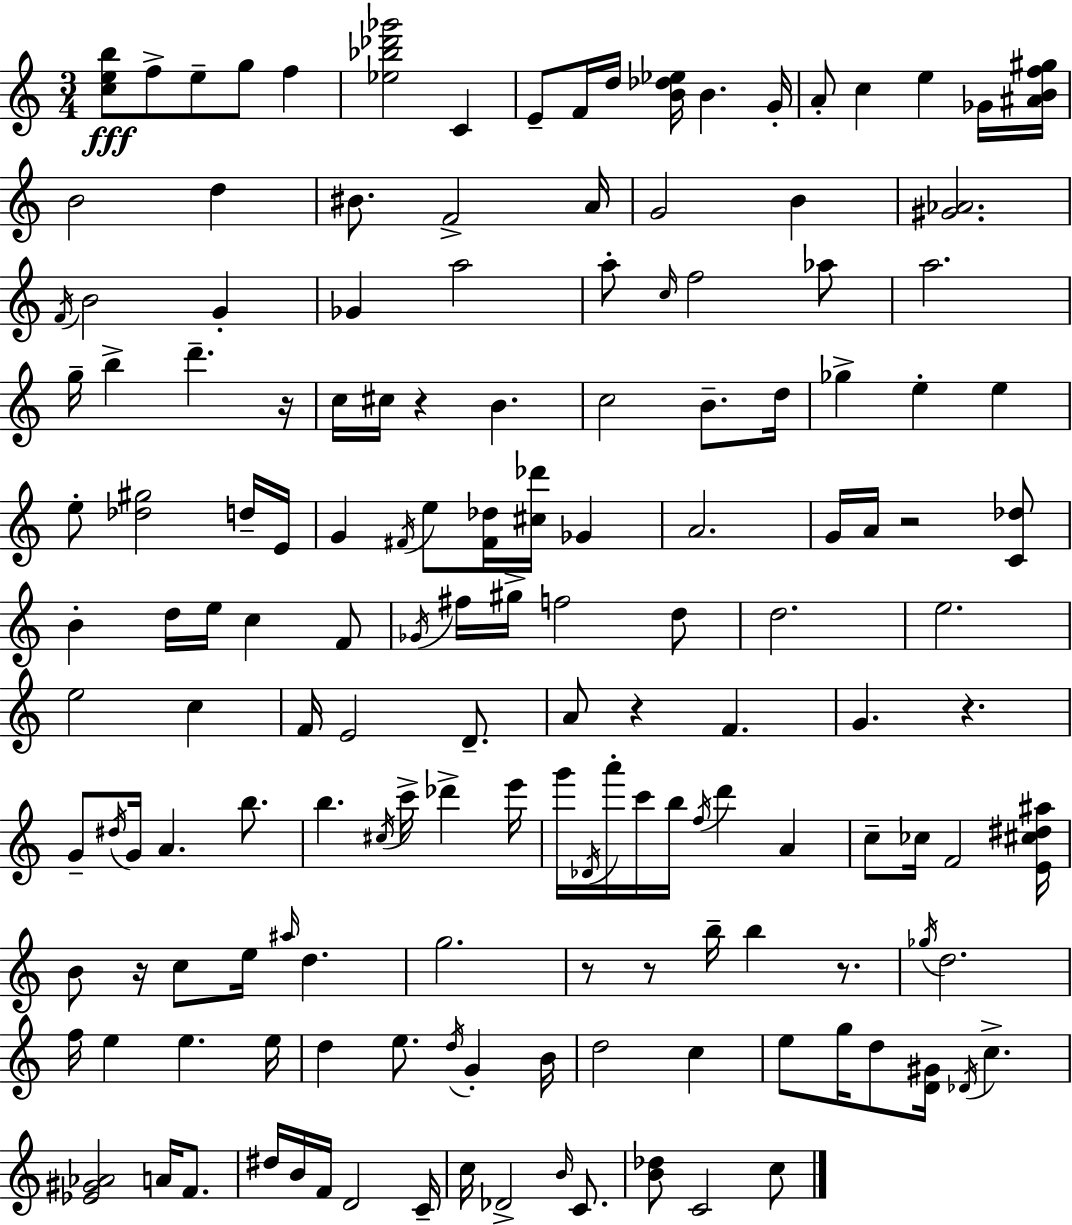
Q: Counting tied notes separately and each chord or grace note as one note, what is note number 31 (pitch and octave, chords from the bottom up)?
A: A5